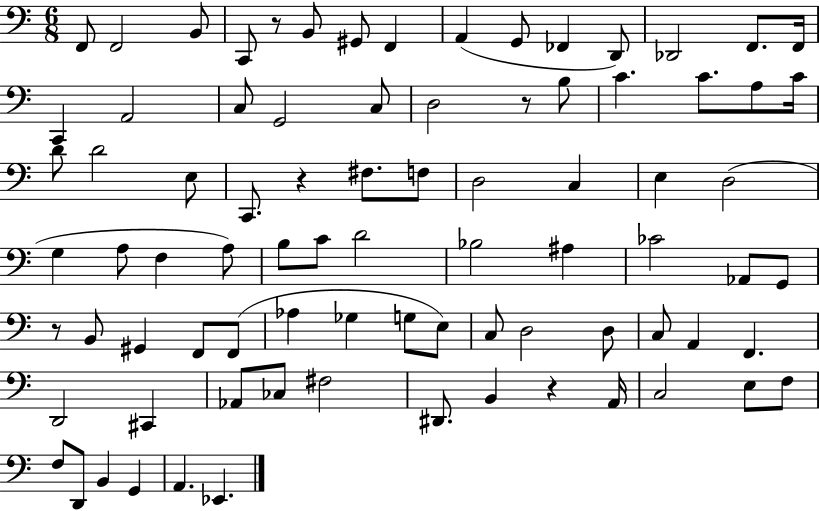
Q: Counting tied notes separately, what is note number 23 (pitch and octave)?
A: C4